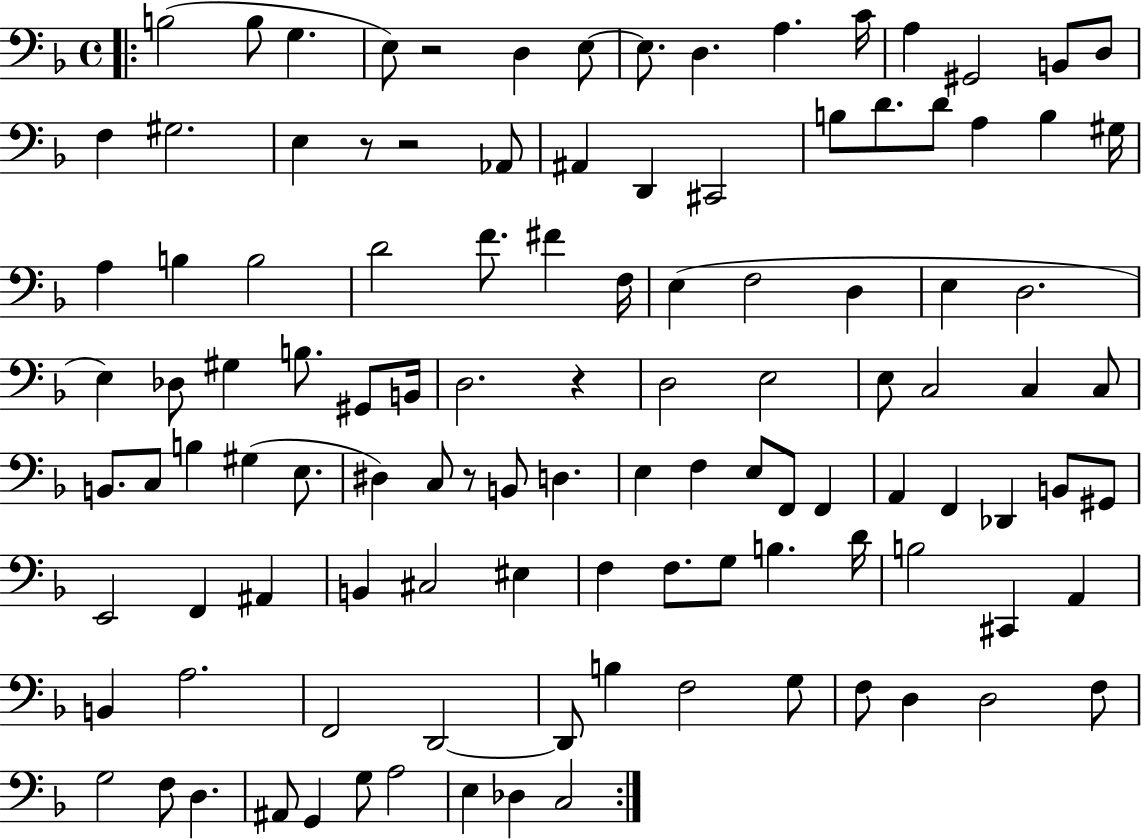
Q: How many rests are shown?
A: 5